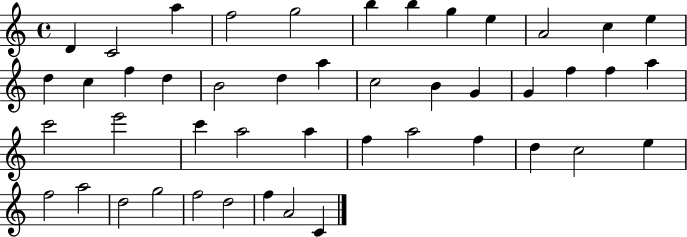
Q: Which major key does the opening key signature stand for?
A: C major